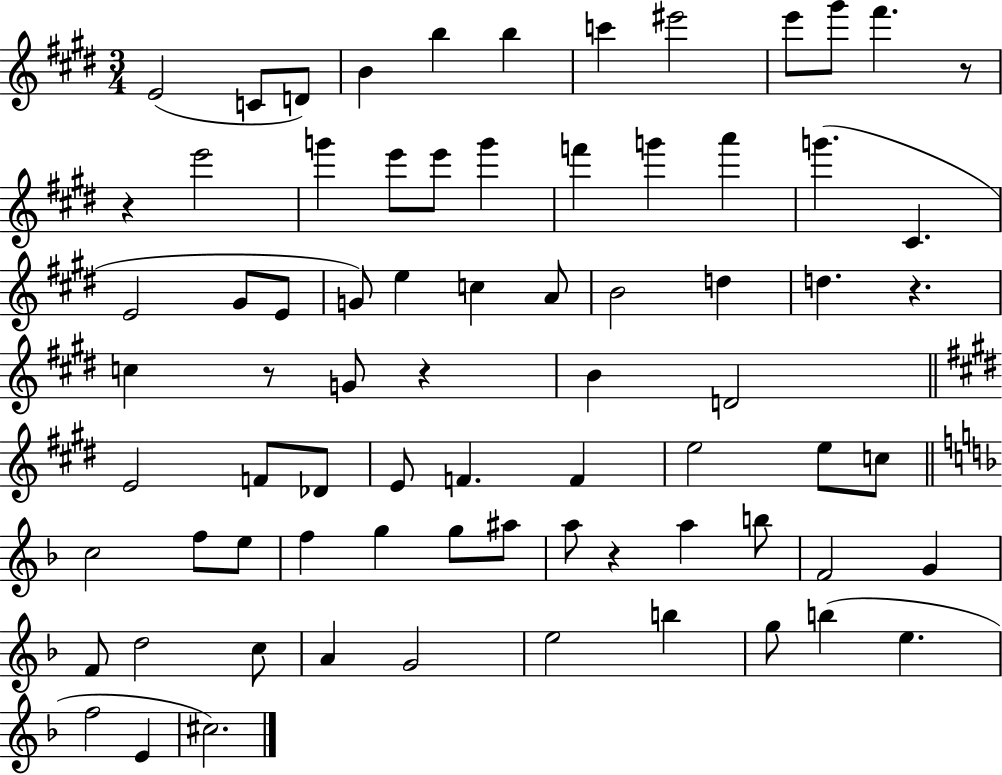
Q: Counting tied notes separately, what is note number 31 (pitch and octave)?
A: D5